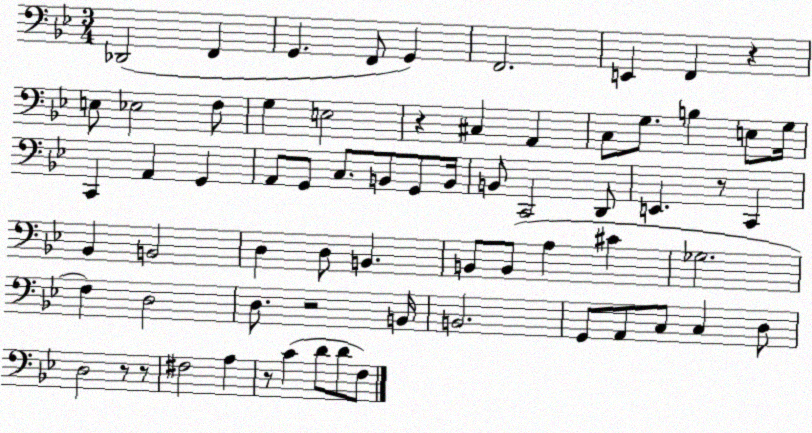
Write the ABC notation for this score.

X:1
T:
M:3/4
L:1/8
K:Bb clef=bass
(_D,,4 F,,2 | G,,3 F,, G,,2) | F,,6 | =E,,2 F,,2 z2 |
=E, _E,4 F, | G,2 =E,4 | z2 ^C,2 A,,2 | C, G,3/2 =B,2 =E, G,/2 |
C,,2 A,,2 G,,2 | A,, G,, C,3/2 =B,, G,, =B,,/2 | =B,, C,,4 D,, | =E,,3 z C,,2 |
B,,2 =B,,4 | D,2 D, =B,,3 | =B,, (=B,, A,2 ^C2 | _G,6 |
F,2) D,4 | D,3/2 z4 =B,,/2 | =B,,6 | G,, A,, C, C,2 D, |
D,4 z z | ^F,4 A,2 | z (C2 D D F,) |]